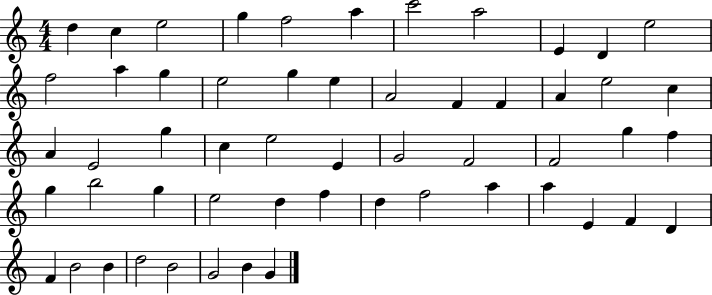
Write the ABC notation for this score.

X:1
T:
M:4/4
L:1/8
K:C
d2 c2 e4 | g2 f4 a2 | c'4 a4 | E2 D2 e4 |
f4 a2 g2 | e4 g2 e2 | A4 F2 F2 | A2 e4 c2 |
A2 E4 g2 | c2 e4 E2 | G4 F4 | F4 g2 f2 |
g2 b4 g2 | e4 d2 f2 | d2 f4 a2 | a2 E2 F2 D2 |
F2 B4 B2 | d4 B4 | G4 B2 G2 |]